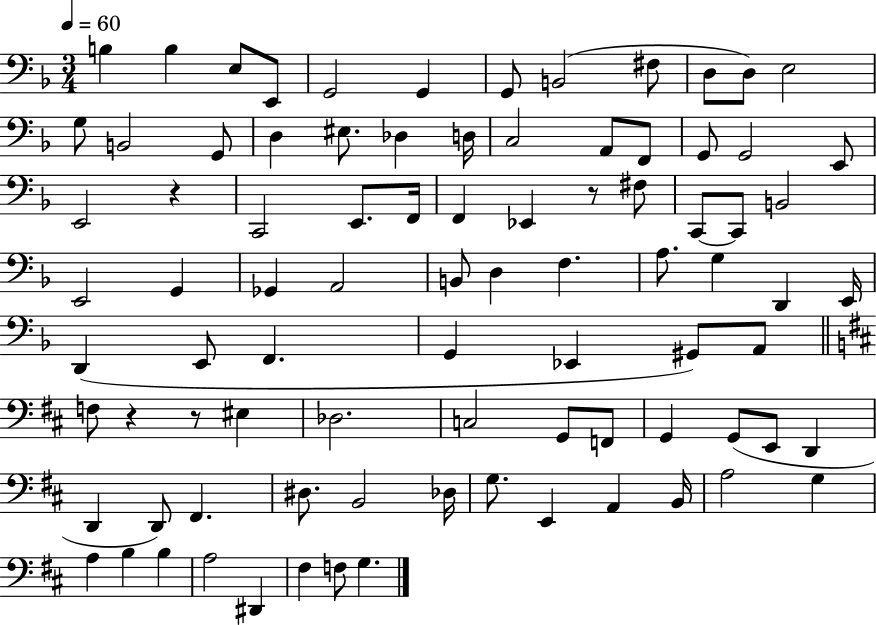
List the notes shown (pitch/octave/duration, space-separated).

B3/q B3/q E3/e E2/e G2/h G2/q G2/e B2/h F#3/e D3/e D3/e E3/h G3/e B2/h G2/e D3/q E#3/e. Db3/q D3/s C3/h A2/e F2/e G2/e G2/h E2/e E2/h R/q C2/h E2/e. F2/s F2/q Eb2/q R/e F#3/e C2/e C2/e B2/h E2/h G2/q Gb2/q A2/h B2/e D3/q F3/q. A3/e. G3/q D2/q E2/s D2/q E2/e F2/q. G2/q Eb2/q G#2/e A2/e F3/e R/q R/e E#3/q Db3/h. C3/h G2/e F2/e G2/q G2/e E2/e D2/q D2/q D2/e F#2/q. D#3/e. B2/h Db3/s G3/e. E2/q A2/q B2/s A3/h G3/q A3/q B3/q B3/q A3/h D#2/q F#3/q F3/e G3/q.